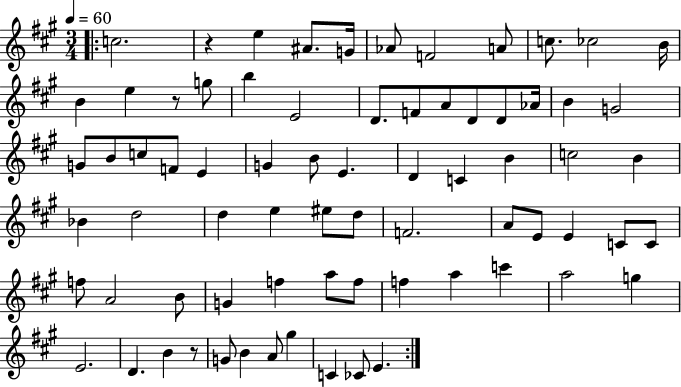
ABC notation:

X:1
T:
M:3/4
L:1/8
Q:1/4=60
K:A
|: =c6 | z2 e2 ^A3/2 =G/2 | _A =F4 =A | =c3/2 _c4 B/2 |
B2 e2 z =g | b2 E4 | D3/2 =F A D D _A/2 | B2 =G4 |
=G B =c =F E2 | =G2 B E3 | D2 =C2 B2 | =c4 B2 |
_B2 d4 | d2 e2 ^e d | =F6 | A E E2 =C =C |
=f A4 B | =G2 =f2 a =f | =f2 a2 =c'2 | a4 =g2 |
E6 | D3 B2 z | =G B2 A ^g2 | =C2 _C E3 :|